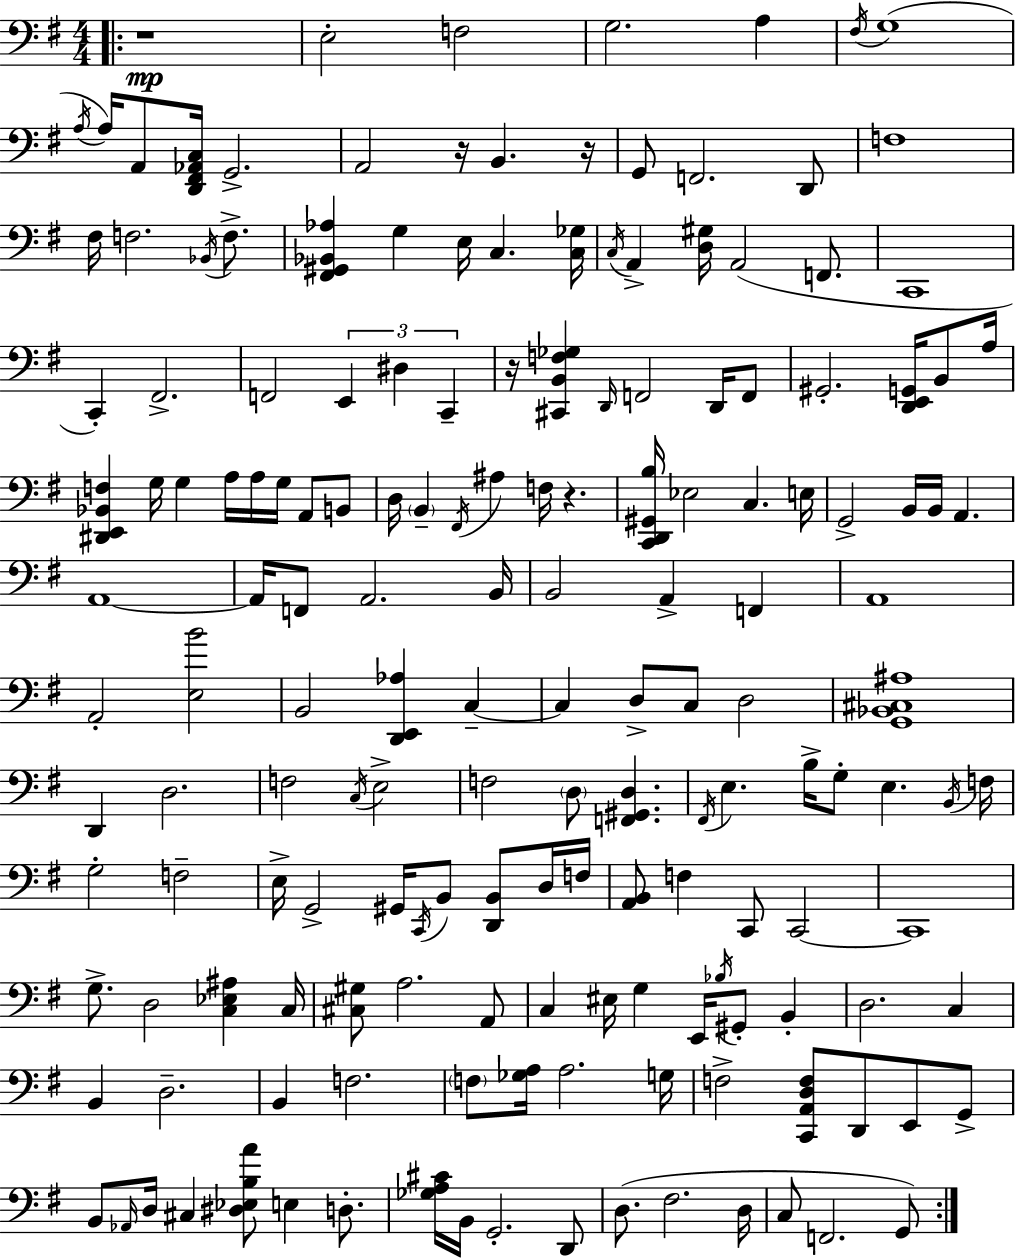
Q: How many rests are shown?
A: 5